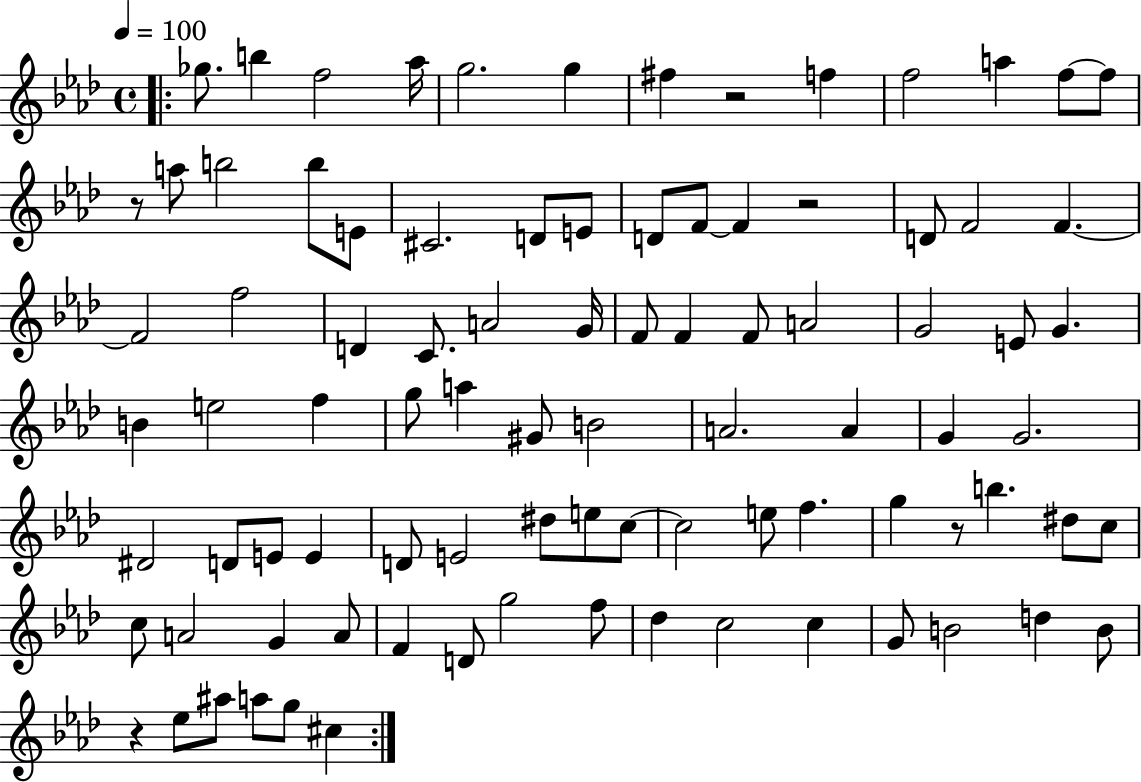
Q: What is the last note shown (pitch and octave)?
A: C#5